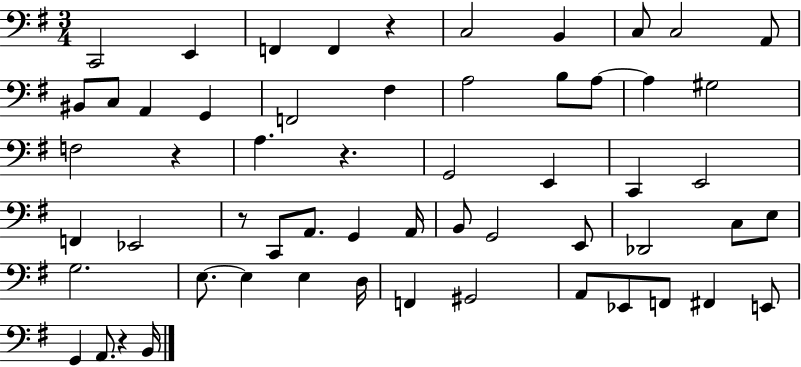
C2/h E2/q F2/q F2/q R/q C3/h B2/q C3/e C3/h A2/e B#2/e C3/e A2/q G2/q F2/h F#3/q A3/h B3/e A3/e A3/q G#3/h F3/h R/q A3/q. R/q. G2/h E2/q C2/q E2/h F2/q Eb2/h R/e C2/e A2/e. G2/q A2/s B2/e G2/h E2/e Db2/h C3/e E3/e G3/h. E3/e. E3/q E3/q D3/s F2/q G#2/h A2/e Eb2/e F2/e F#2/q E2/e G2/q A2/e. R/q B2/s